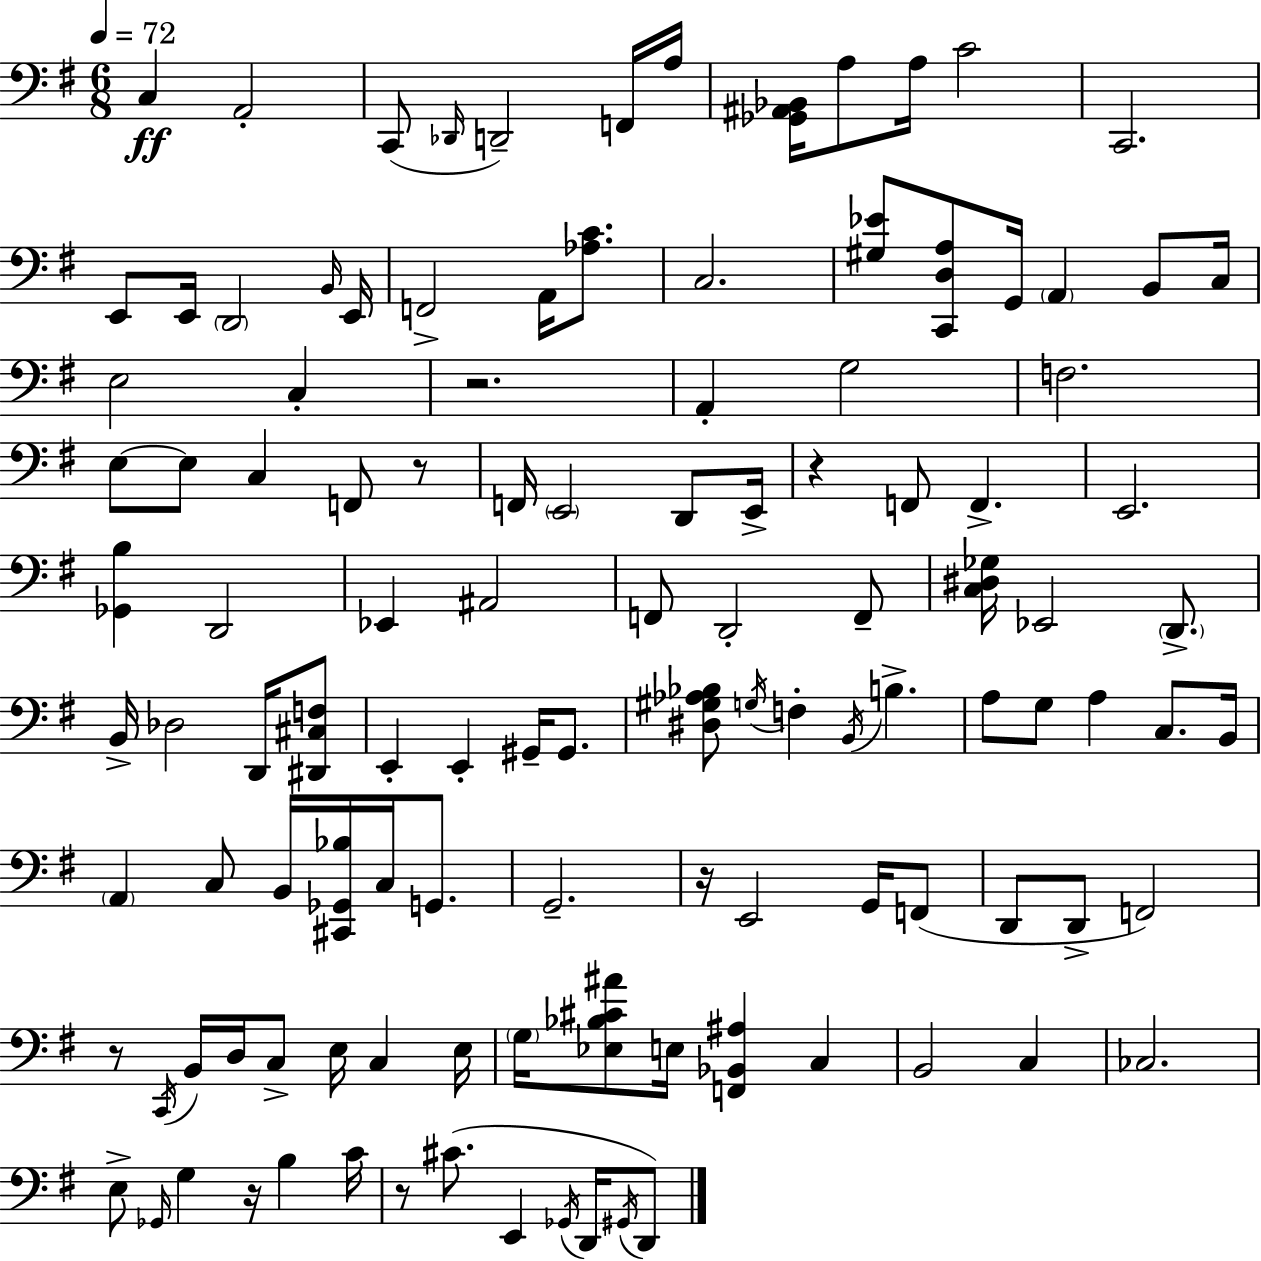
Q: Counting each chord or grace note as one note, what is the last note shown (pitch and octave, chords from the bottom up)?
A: D2